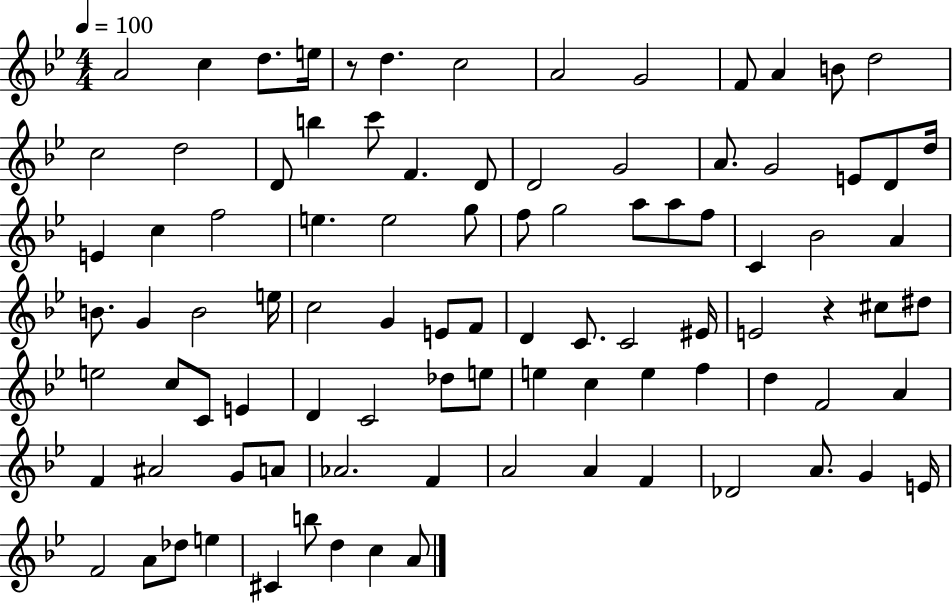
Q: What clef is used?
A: treble